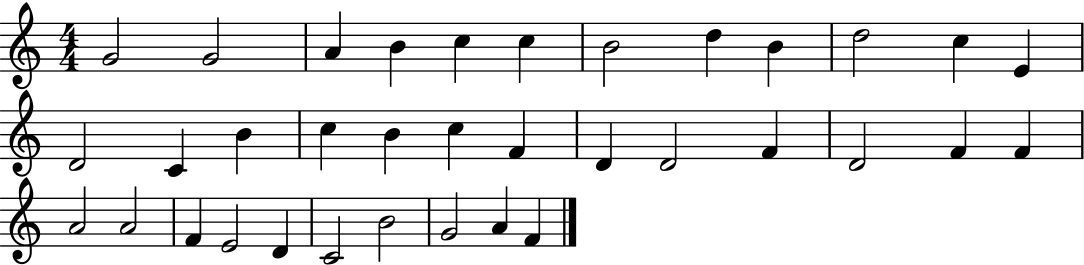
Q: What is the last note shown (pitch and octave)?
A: F4